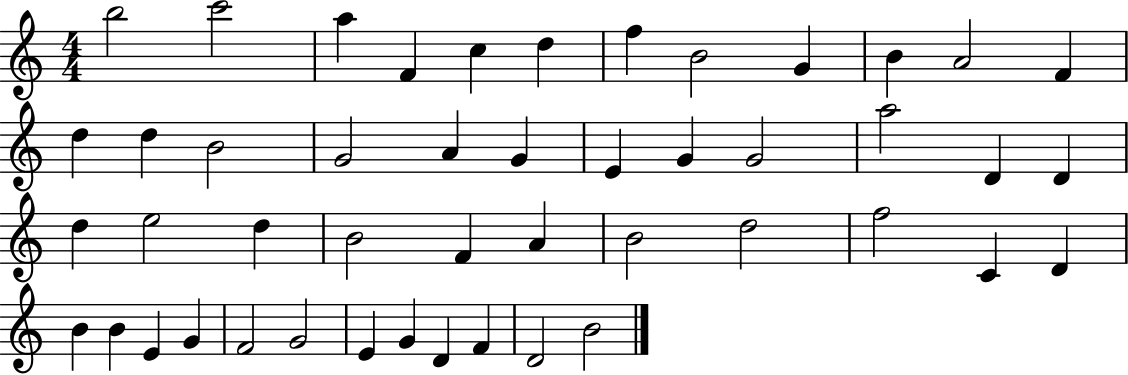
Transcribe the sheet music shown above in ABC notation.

X:1
T:
M:4/4
L:1/8
K:C
b4 c'4 | a2 F2 c2 d2 | f2 B4 G2 | B2 A4 F2 |
d2 d2 B4 | G4 A2 G2 | E2 G2 G4 | a4 D2 D2 |
d2 e4 d2 | B4 F2 A2 | B4 d4 | f4 C2 D2 |
B2 B2 E2 G2 | F4 G4 | E2 G2 D2 F2 | D4 B4 |]